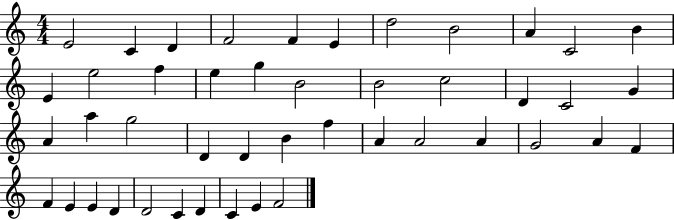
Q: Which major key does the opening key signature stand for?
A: C major